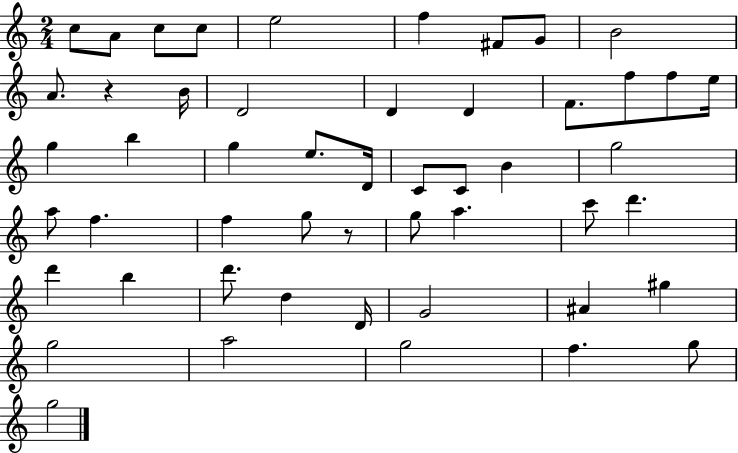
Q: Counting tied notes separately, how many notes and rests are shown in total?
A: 51